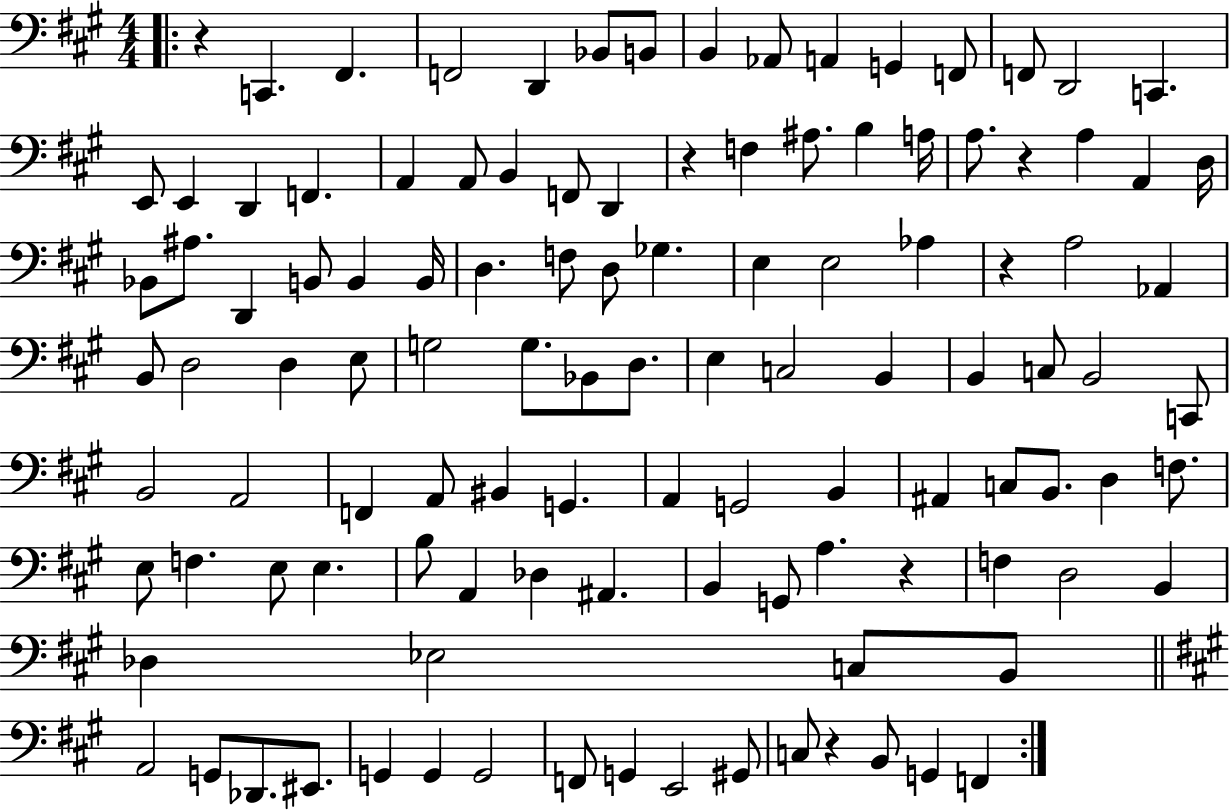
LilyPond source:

{
  \clef bass
  \numericTimeSignature
  \time 4/4
  \key a \major
  \repeat volta 2 { \bar ".|:" r4 c,4. fis,4. | f,2 d,4 bes,8 b,8 | b,4 aes,8 a,4 g,4 f,8 | f,8 d,2 c,4. | \break e,8 e,4 d,4 f,4. | a,4 a,8 b,4 f,8 d,4 | r4 f4 ais8. b4 a16 | a8. r4 a4 a,4 d16 | \break bes,8 ais8. d,4 b,8 b,4 b,16 | d4. f8 d8 ges4. | e4 e2 aes4 | r4 a2 aes,4 | \break b,8 d2 d4 e8 | g2 g8. bes,8 d8. | e4 c2 b,4 | b,4 c8 b,2 c,8 | \break b,2 a,2 | f,4 a,8 bis,4 g,4. | a,4 g,2 b,4 | ais,4 c8 b,8. d4 f8. | \break e8 f4. e8 e4. | b8 a,4 des4 ais,4. | b,4 g,8 a4. r4 | f4 d2 b,4 | \break des4 ees2 c8 b,8 | \bar "||" \break \key a \major a,2 g,8 des,8. eis,8. | g,4 g,4 g,2 | f,8 g,4 e,2 gis,8 | c8 r4 b,8 g,4 f,4 | \break }
}